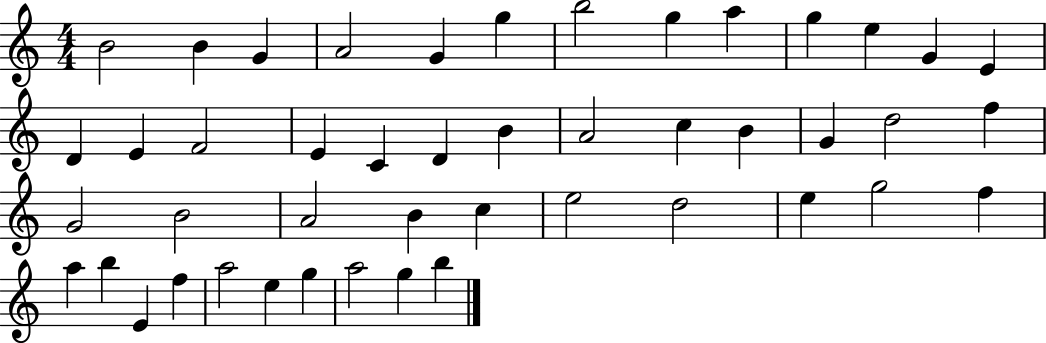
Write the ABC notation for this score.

X:1
T:
M:4/4
L:1/8
K:C
B4 B2 G2 | A4 G2 g2 | b4 g2 a2 | g2 e2 G2 E2 |
D2 E2 F4 | E2 C2 D2 B2 | A4 c2 B2 | G2 d4 f2 |
G4 B4 | A4 B2 c2 | e4 d4 | e2 g4 f2 |
a2 b2 E2 f2 | a4 e2 g2 | a4 g2 b2 |]